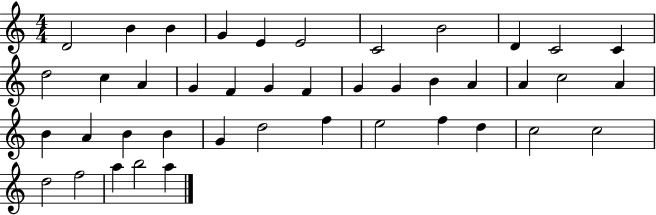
D4/h B4/q B4/q G4/q E4/q E4/h C4/h B4/h D4/q C4/h C4/q D5/h C5/q A4/q G4/q F4/q G4/q F4/q G4/q G4/q B4/q A4/q A4/q C5/h A4/q B4/q A4/q B4/q B4/q G4/q D5/h F5/q E5/h F5/q D5/q C5/h C5/h D5/h F5/h A5/q B5/h A5/q